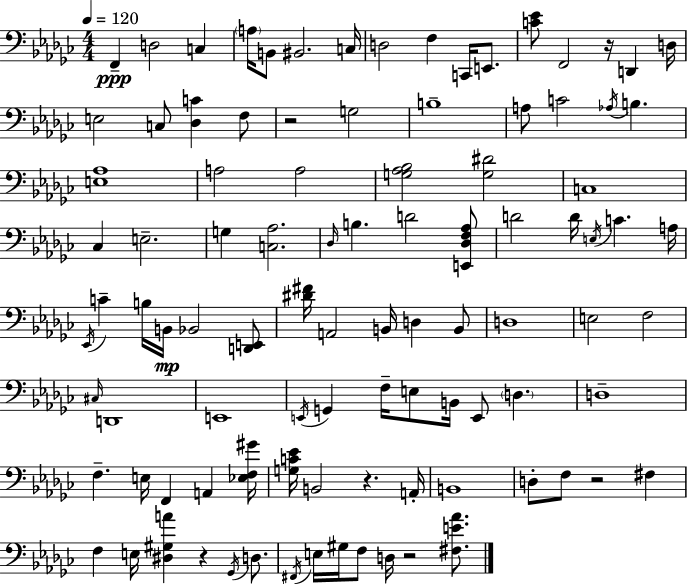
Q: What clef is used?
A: bass